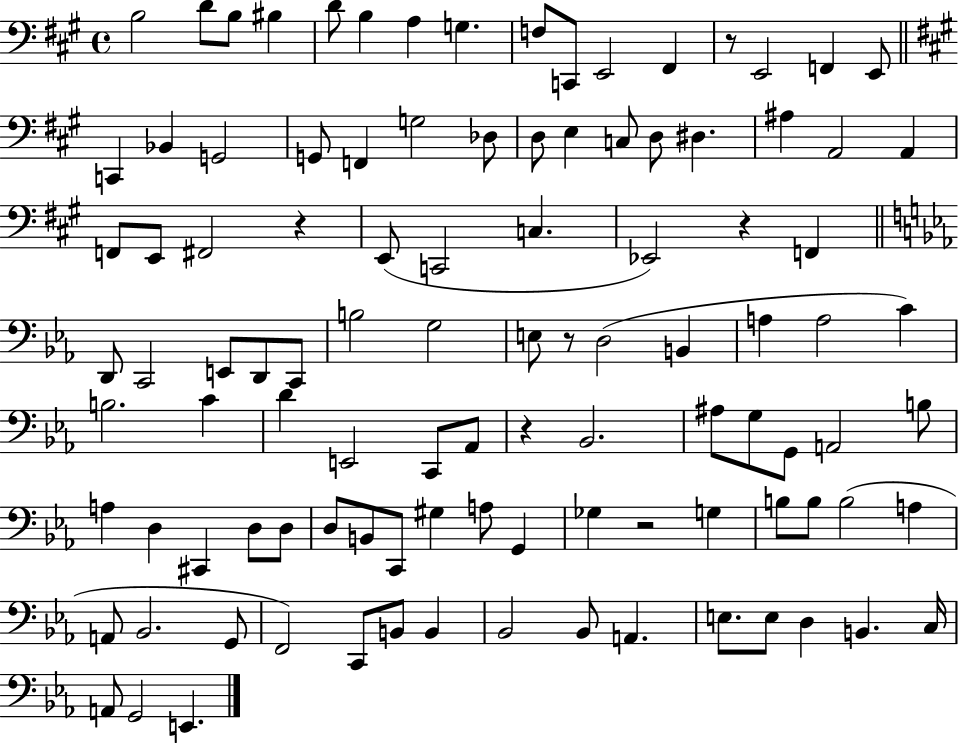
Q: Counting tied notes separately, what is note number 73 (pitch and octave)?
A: A3